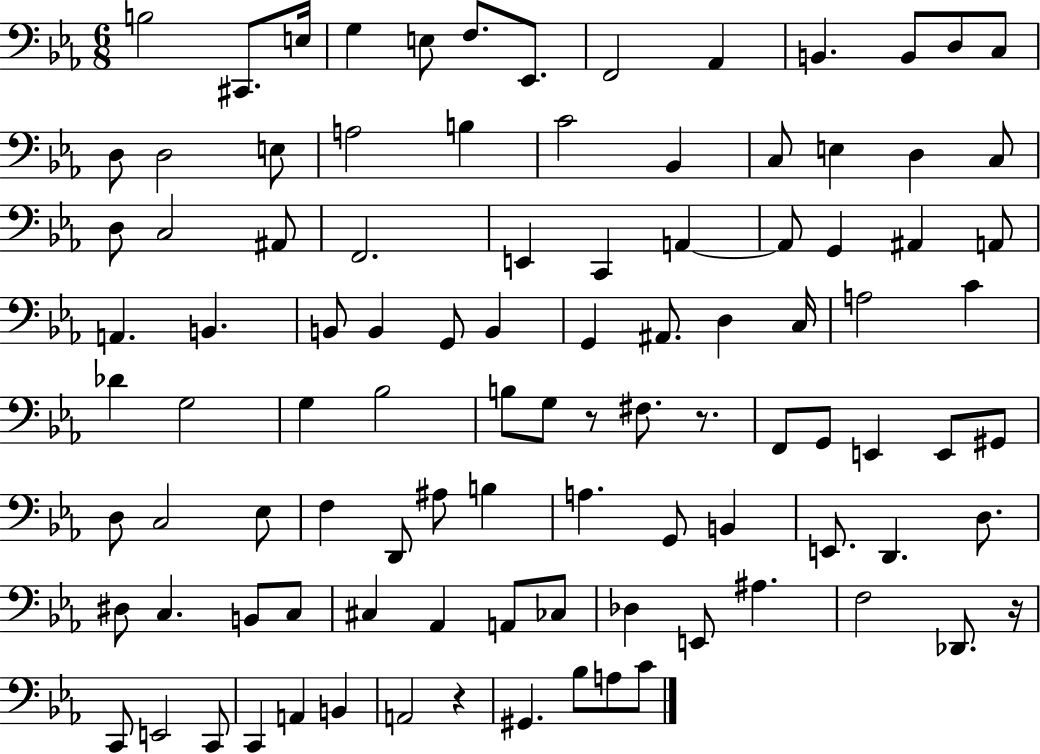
{
  \clef bass
  \numericTimeSignature
  \time 6/8
  \key ees \major
  b2 cis,8. e16 | g4 e8 f8. ees,8. | f,2 aes,4 | b,4. b,8 d8 c8 | \break d8 d2 e8 | a2 b4 | c'2 bes,4 | c8 e4 d4 c8 | \break d8 c2 ais,8 | f,2. | e,4 c,4 a,4~ | a,8 g,4 ais,4 a,8 | \break a,4. b,4. | b,8 b,4 g,8 b,4 | g,4 ais,8. d4 c16 | a2 c'4 | \break des'4 g2 | g4 bes2 | b8 g8 r8 fis8. r8. | f,8 g,8 e,4 e,8 gis,8 | \break d8 c2 ees8 | f4 d,8 ais8 b4 | a4. g,8 b,4 | e,8. d,4. d8. | \break dis8 c4. b,8 c8 | cis4 aes,4 a,8 ces8 | des4 e,8 ais4. | f2 des,8. r16 | \break c,8 e,2 c,8 | c,4 a,4 b,4 | a,2 r4 | gis,4. bes8 a8 c'8 | \break \bar "|."
}